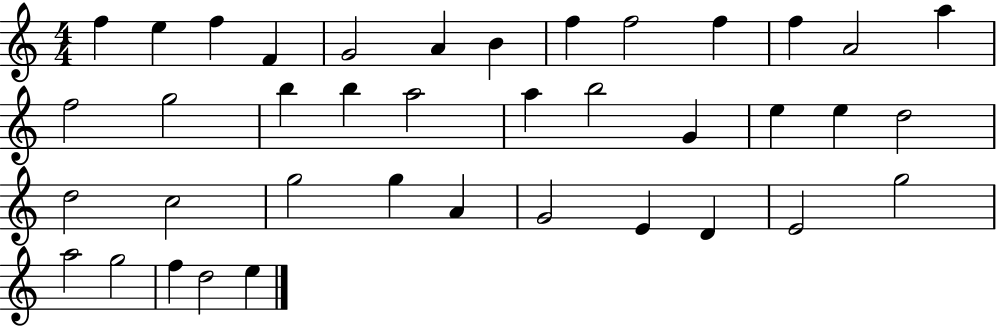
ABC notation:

X:1
T:
M:4/4
L:1/8
K:C
f2 e2 f2 F2 | G4 A2 B2 | f2 f4 f2 | f2 A4 a2 |
f4 g4 | b2 b2 a4 | a2 b4 G2 | e2 e2 d4 |
d4 c4 | g4 g2 A2 | G4 E2 D2 | E4 g4 |
a4 g4 | f2 d4 e2 |]